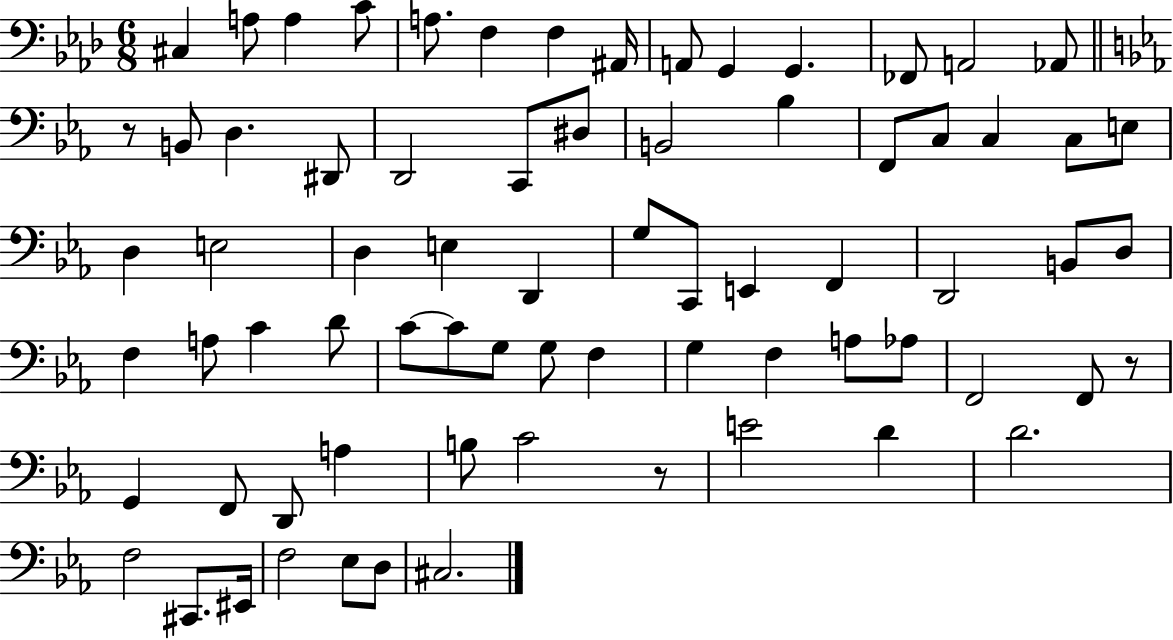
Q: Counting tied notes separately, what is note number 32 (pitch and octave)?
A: D2